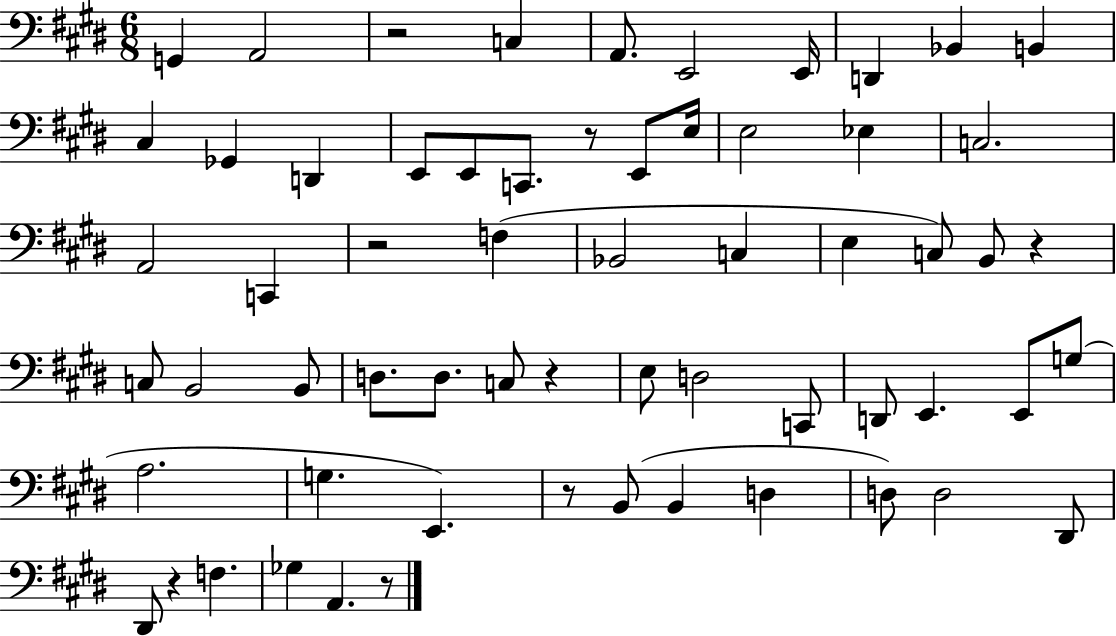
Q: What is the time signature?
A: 6/8